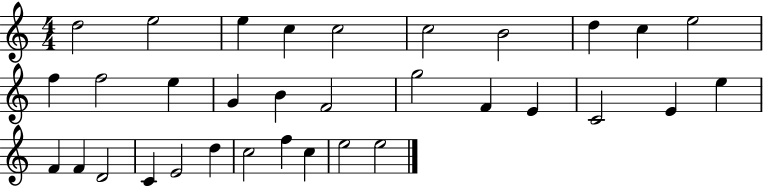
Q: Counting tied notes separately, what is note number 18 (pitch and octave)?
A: F4